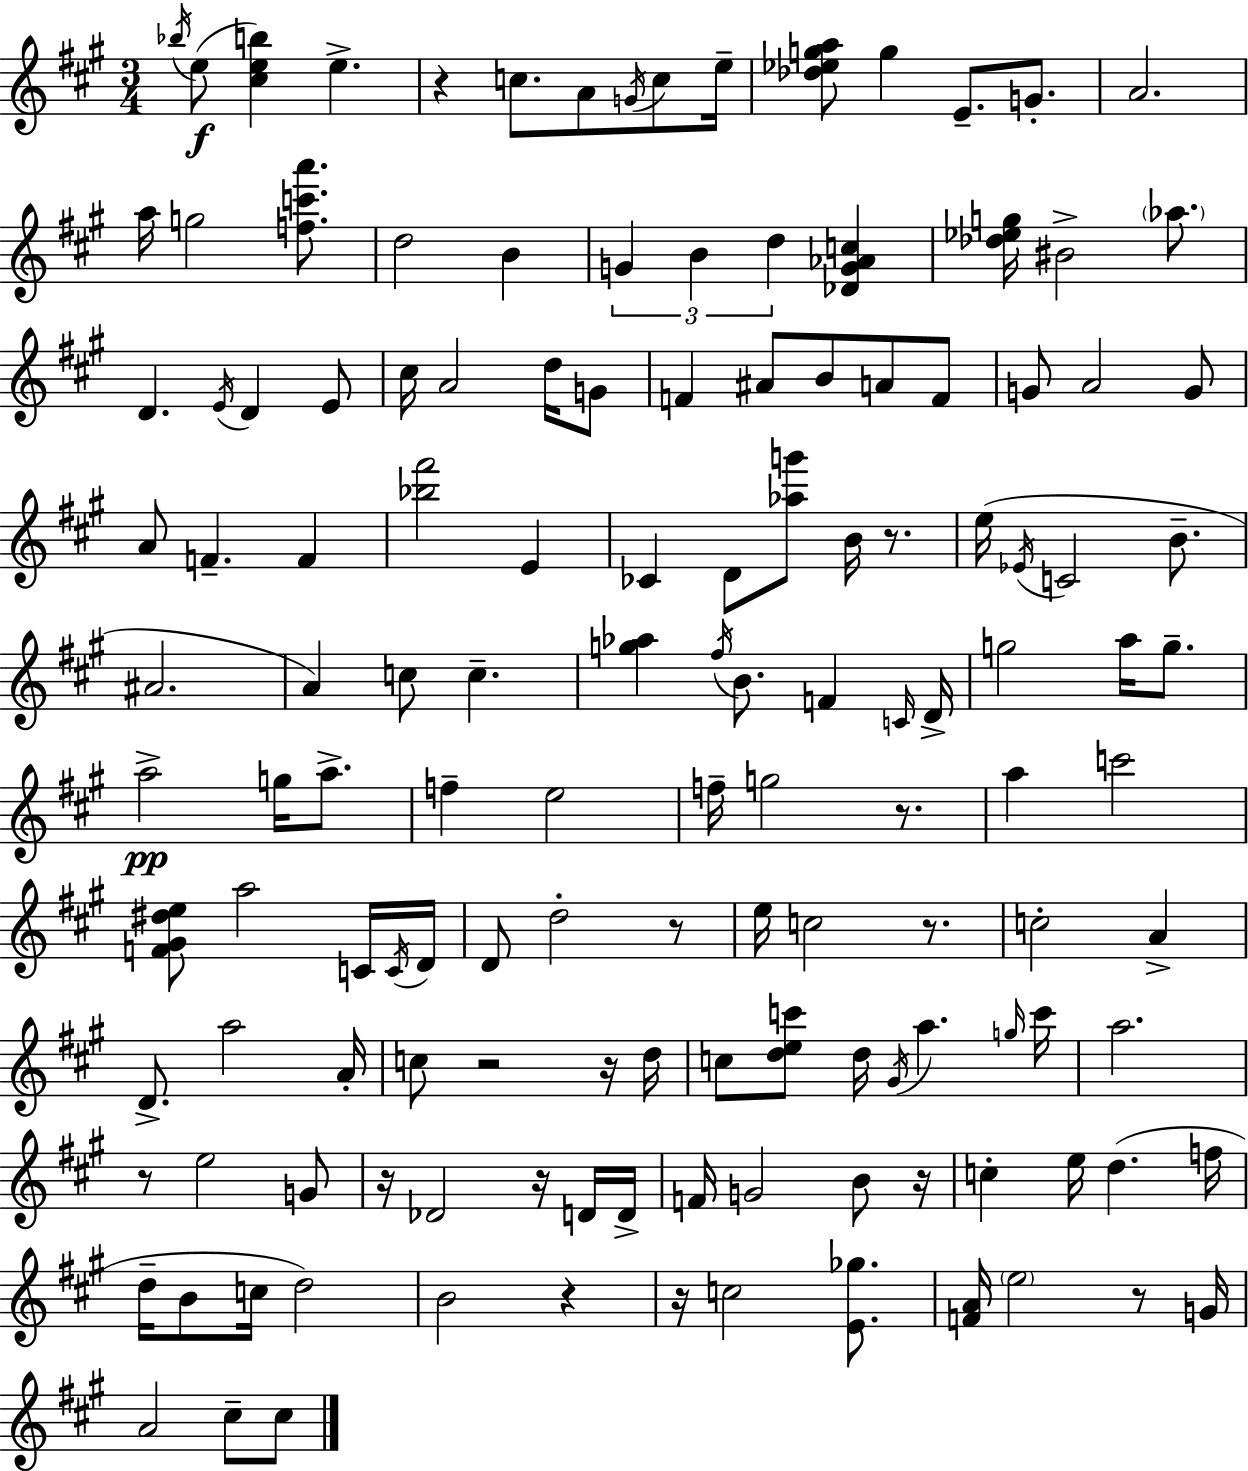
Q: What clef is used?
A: treble